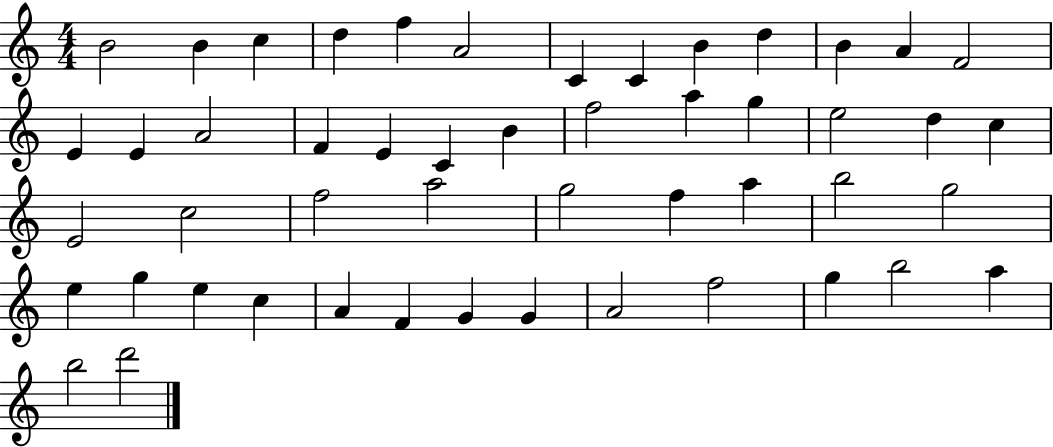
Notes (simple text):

B4/h B4/q C5/q D5/q F5/q A4/h C4/q C4/q B4/q D5/q B4/q A4/q F4/h E4/q E4/q A4/h F4/q E4/q C4/q B4/q F5/h A5/q G5/q E5/h D5/q C5/q E4/h C5/h F5/h A5/h G5/h F5/q A5/q B5/h G5/h E5/q G5/q E5/q C5/q A4/q F4/q G4/q G4/q A4/h F5/h G5/q B5/h A5/q B5/h D6/h